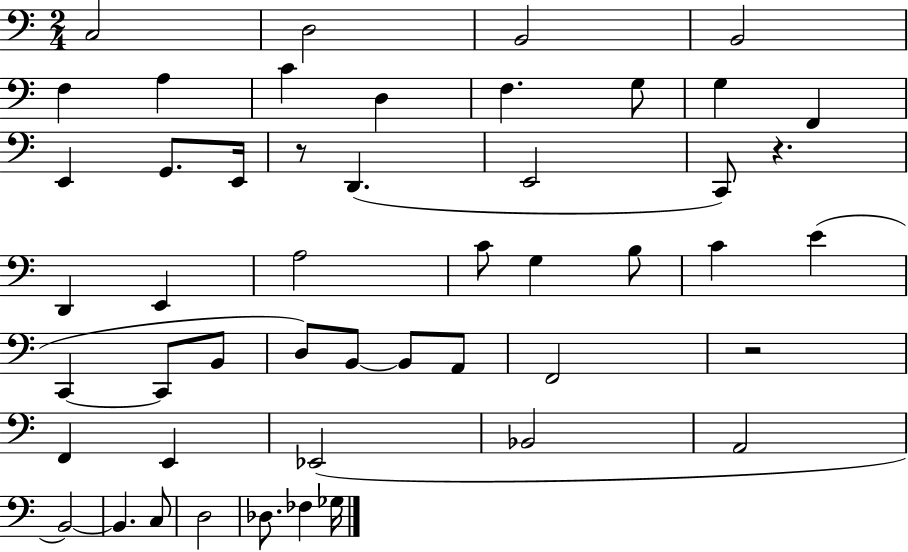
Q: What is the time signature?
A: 2/4